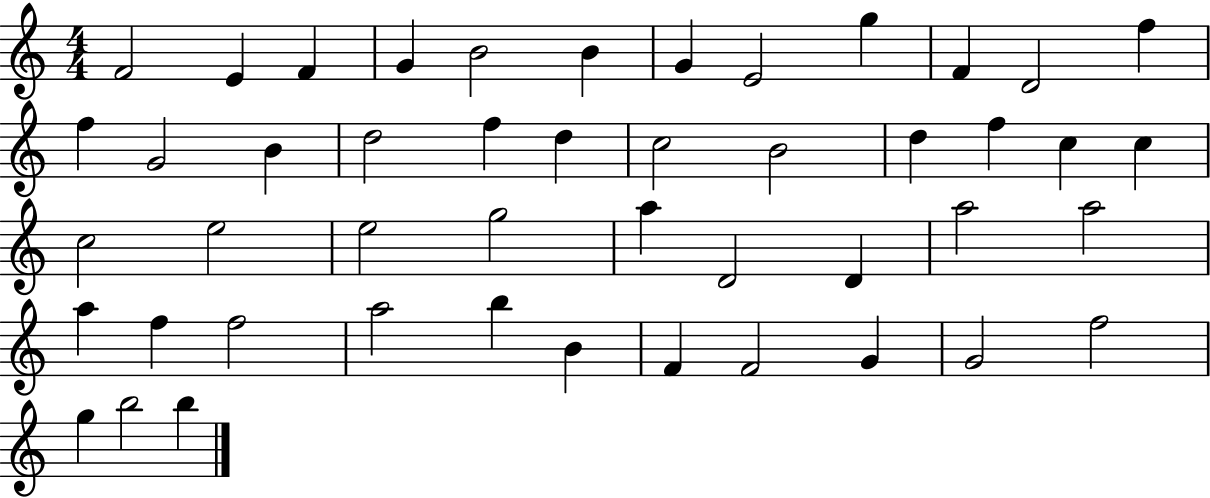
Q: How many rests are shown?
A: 0